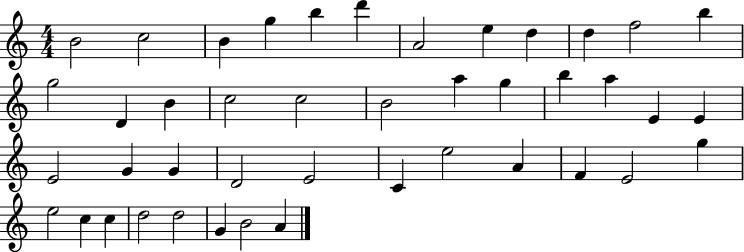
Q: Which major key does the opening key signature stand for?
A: C major